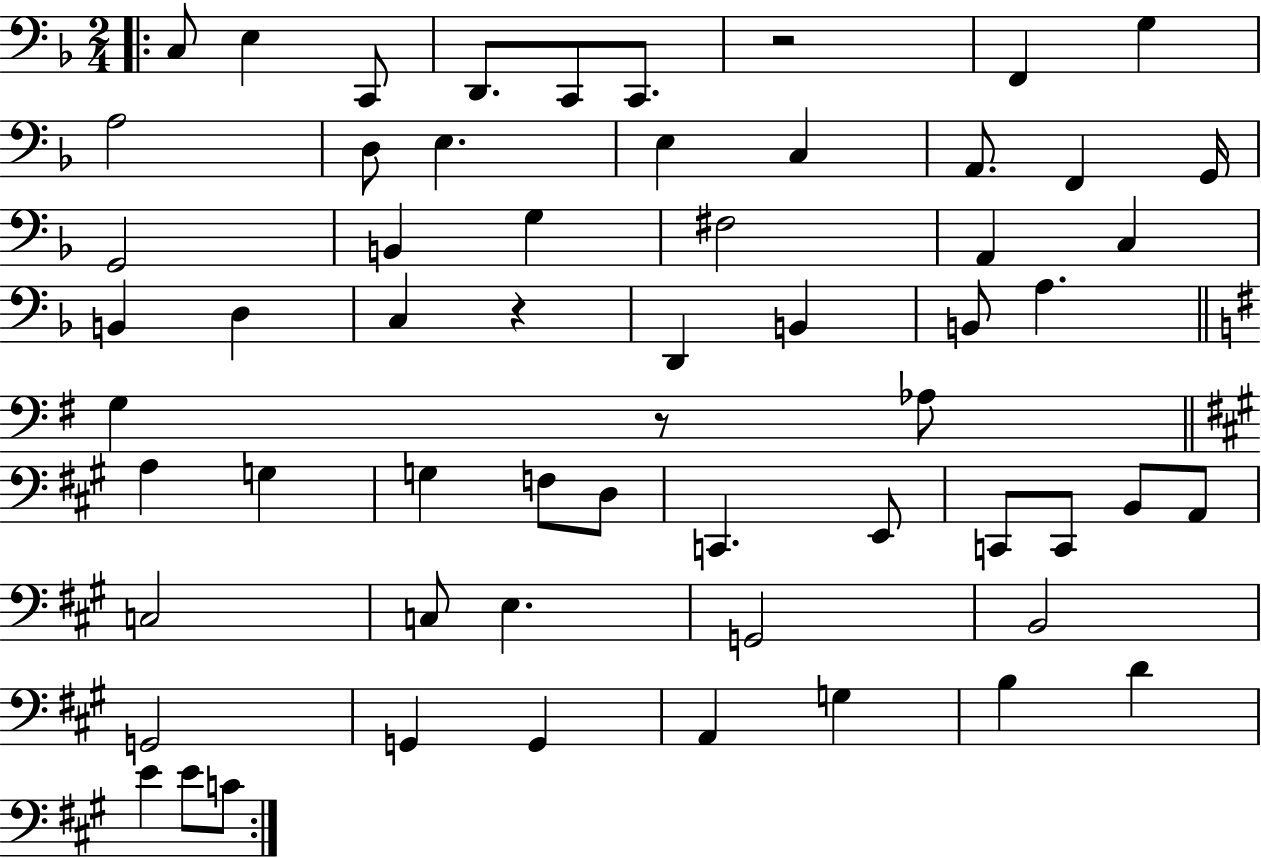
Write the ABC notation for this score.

X:1
T:
M:2/4
L:1/8
K:F clef=bass
|: C, E,2 C,, | D,,3/2 C,, C,,3/2 | z4 | F,,2 G,2 |
A,4 | D, E,3 | E,2 C,2 | A,,3/2 F,,2 G,,/2 |
G,,4 | =B,,2 G,2 | ^F,4 | A,,2 C,2 |
=B,,2 D,2 | C,2 z2 | D,,2 =B,,2 | =B,, A,3 ||
K:G clef=bass
G,2 z _A, ||
K:A clef=bass
A,2 =G,2 | =G,2 =F, D, | =C,,3 E,, | =C,, =C,, B,, A,, |
=C,4 | =C, E,3 | =G,,4 | B,,4 |
=G,,4 | =G,,2 =G,,2 | A,,2 =G,2 | B,2 D2 |
E2 E =C :|